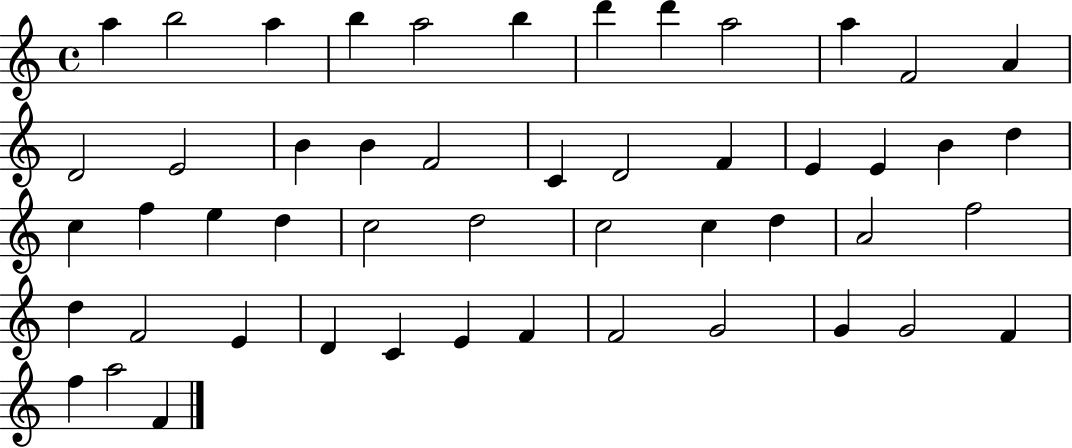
A5/q B5/h A5/q B5/q A5/h B5/q D6/q D6/q A5/h A5/q F4/h A4/q D4/h E4/h B4/q B4/q F4/h C4/q D4/h F4/q E4/q E4/q B4/q D5/q C5/q F5/q E5/q D5/q C5/h D5/h C5/h C5/q D5/q A4/h F5/h D5/q F4/h E4/q D4/q C4/q E4/q F4/q F4/h G4/h G4/q G4/h F4/q F5/q A5/h F4/q